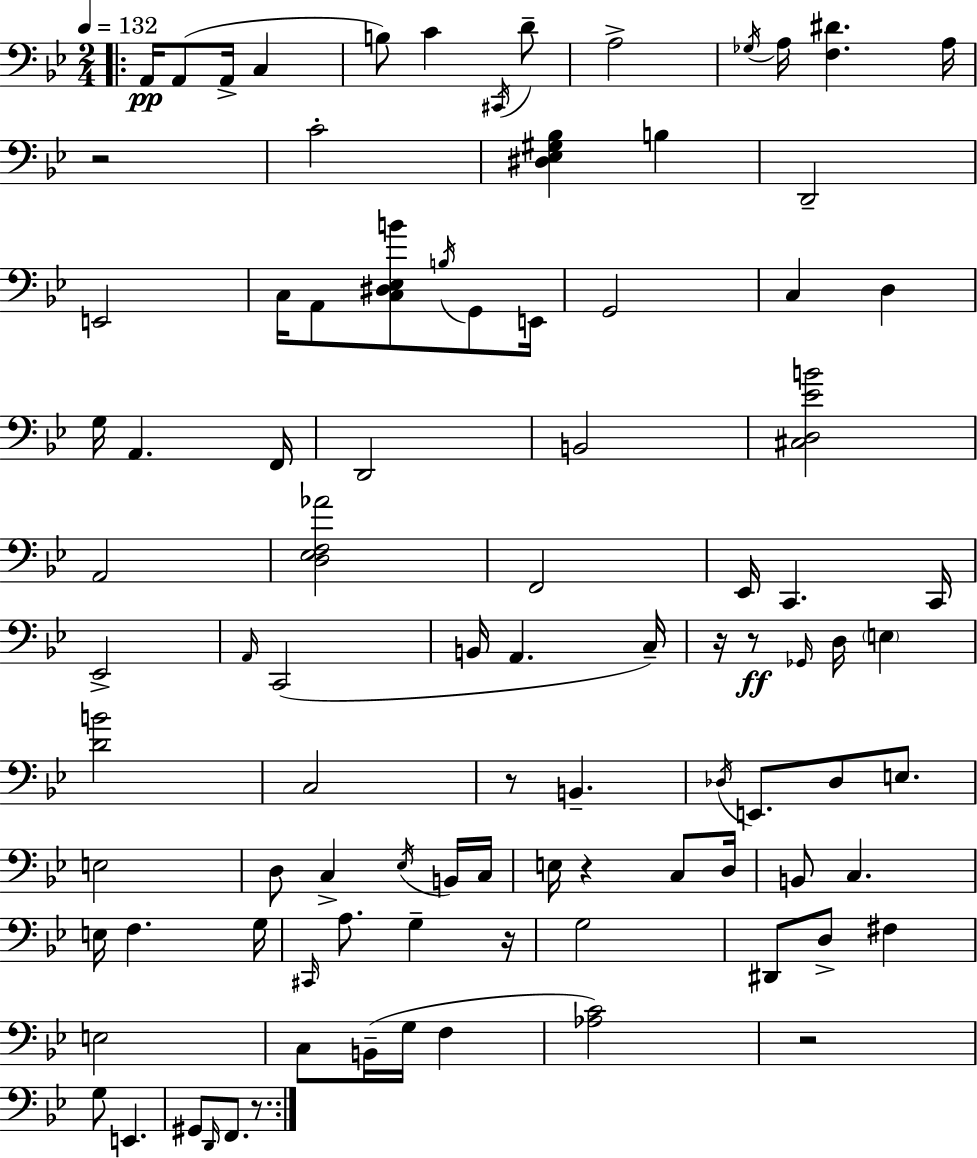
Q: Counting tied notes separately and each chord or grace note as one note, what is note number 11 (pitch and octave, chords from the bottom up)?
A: A3